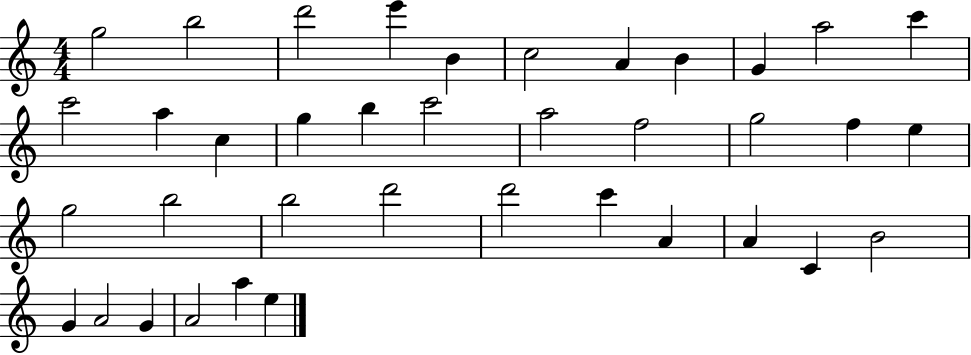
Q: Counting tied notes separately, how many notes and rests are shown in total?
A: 38